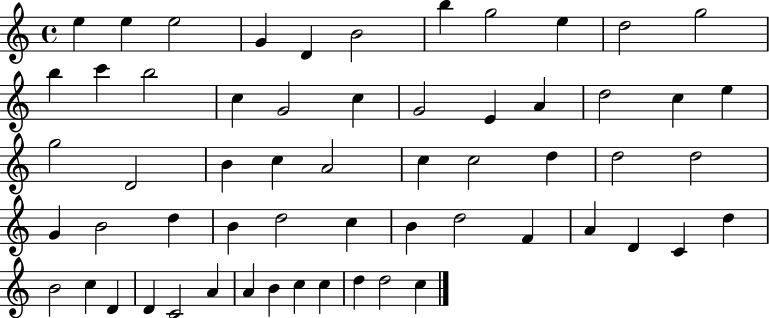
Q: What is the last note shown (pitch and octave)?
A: C5